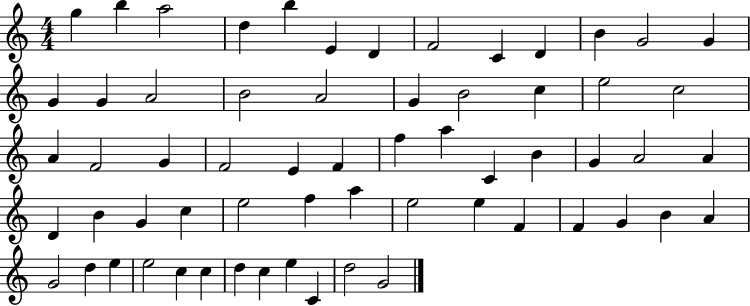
{
  \clef treble
  \numericTimeSignature
  \time 4/4
  \key c \major
  g''4 b''4 a''2 | d''4 b''4 e'4 d'4 | f'2 c'4 d'4 | b'4 g'2 g'4 | \break g'4 g'4 a'2 | b'2 a'2 | g'4 b'2 c''4 | e''2 c''2 | \break a'4 f'2 g'4 | f'2 e'4 f'4 | f''4 a''4 c'4 b'4 | g'4 a'2 a'4 | \break d'4 b'4 g'4 c''4 | e''2 f''4 a''4 | e''2 e''4 f'4 | f'4 g'4 b'4 a'4 | \break g'2 d''4 e''4 | e''2 c''4 c''4 | d''4 c''4 e''4 c'4 | d''2 g'2 | \break \bar "|."
}